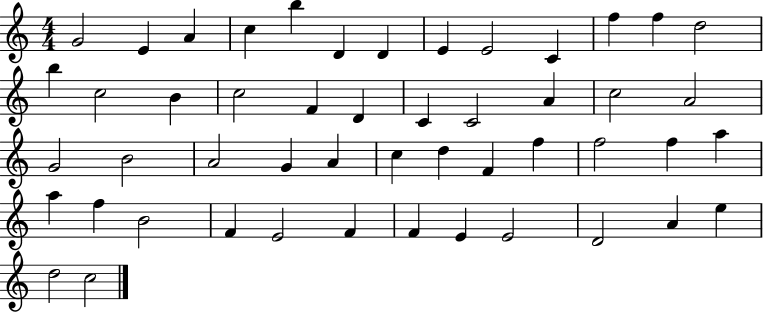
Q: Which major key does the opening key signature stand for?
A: C major